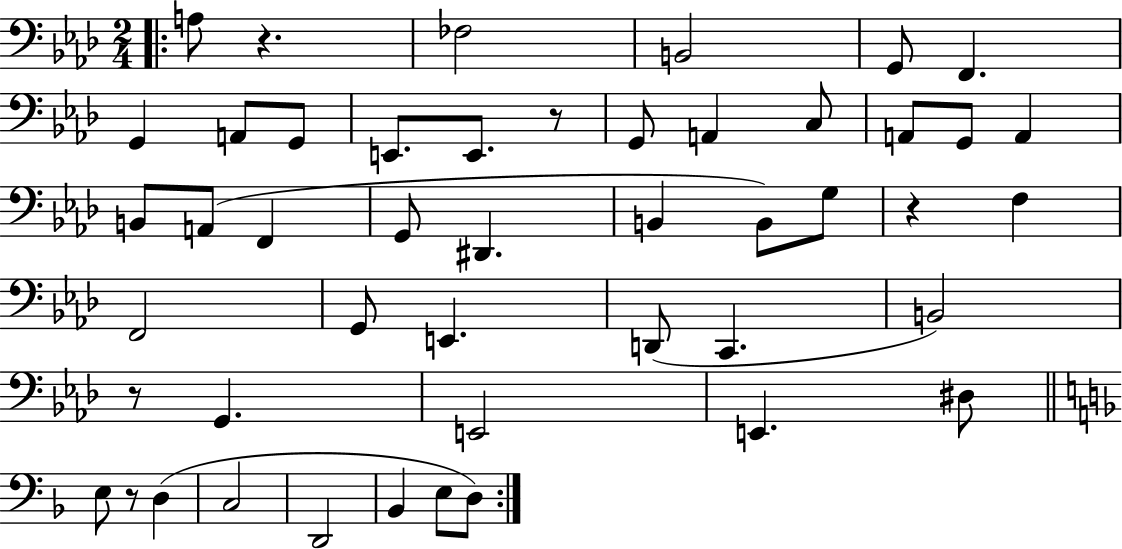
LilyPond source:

{
  \clef bass
  \numericTimeSignature
  \time 2/4
  \key aes \major
  \repeat volta 2 { \bar ".|:" a8 r4. | fes2 | b,2 | g,8 f,4. | \break g,4 a,8 g,8 | e,8. e,8. r8 | g,8 a,4 c8 | a,8 g,8 a,4 | \break b,8 a,8( f,4 | g,8 dis,4. | b,4 b,8) g8 | r4 f4 | \break f,2 | g,8 e,4. | d,8( c,4. | b,2) | \break r8 g,4. | e,2 | e,4. dis8 | \bar "||" \break \key f \major e8 r8 d4( | c2 | d,2 | bes,4 e8 d8) | \break }
}